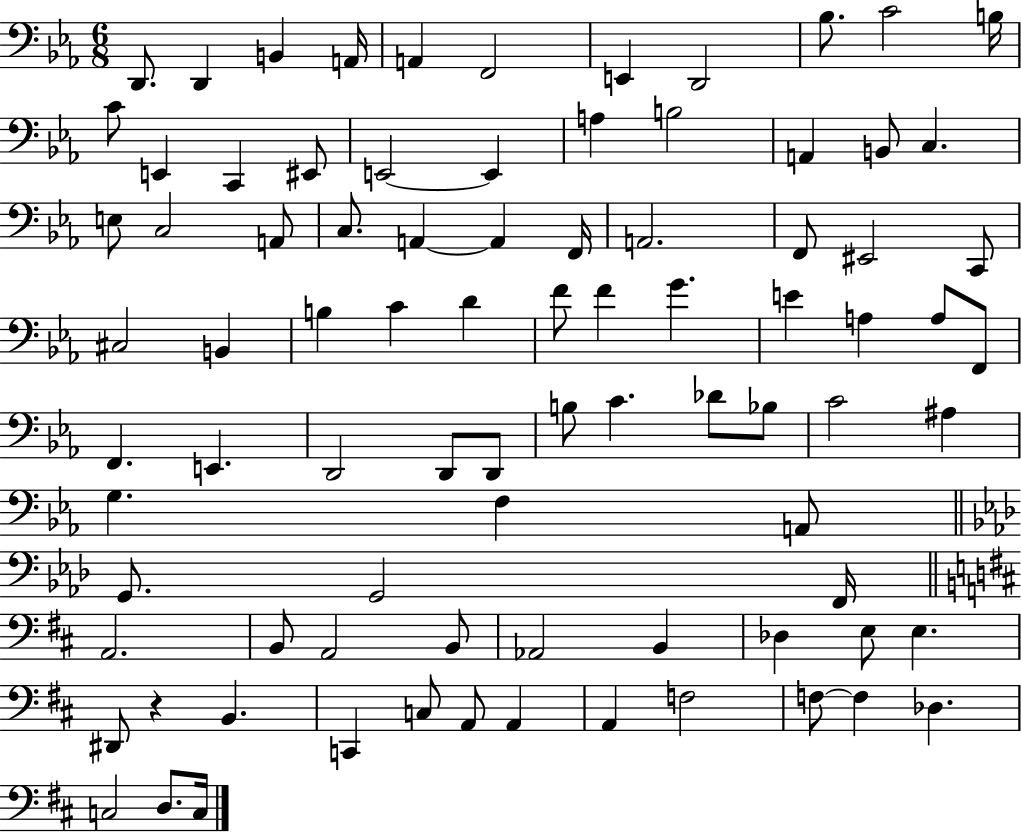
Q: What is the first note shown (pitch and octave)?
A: D2